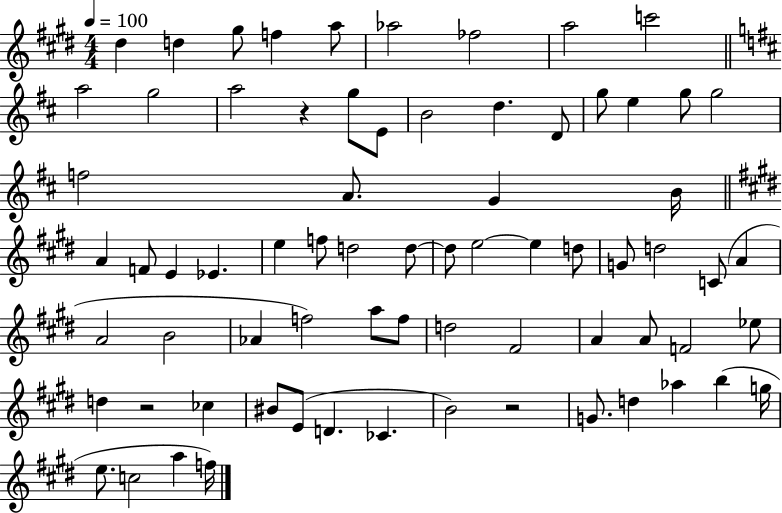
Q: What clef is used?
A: treble